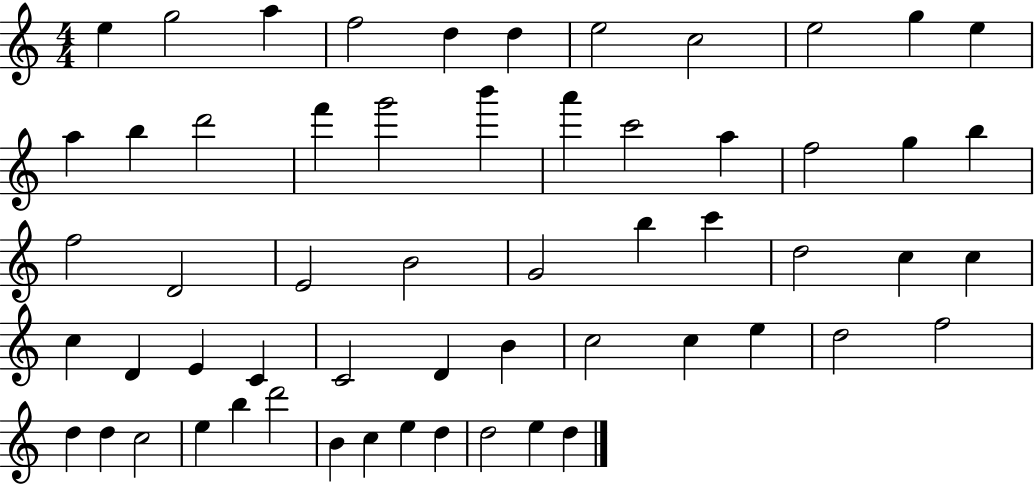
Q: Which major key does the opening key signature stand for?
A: C major